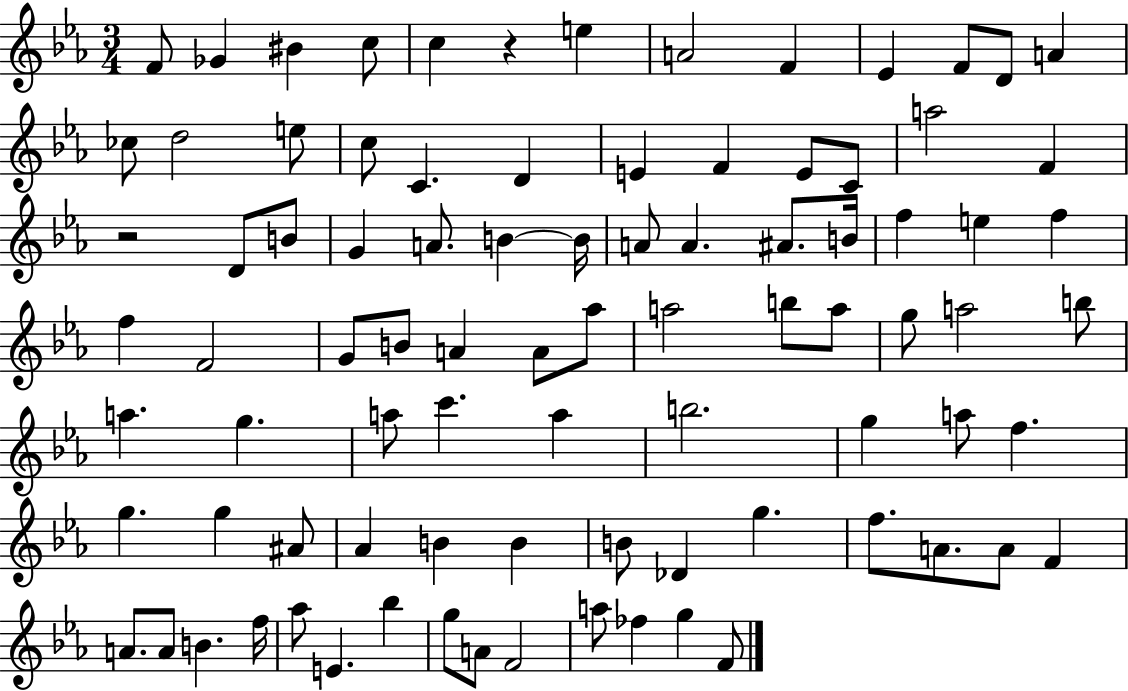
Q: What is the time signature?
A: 3/4